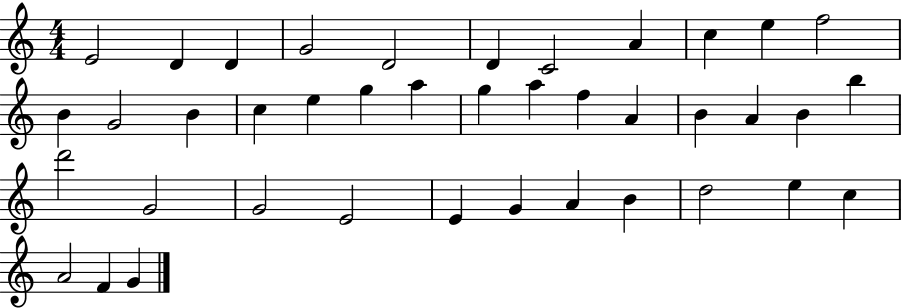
{
  \clef treble
  \numericTimeSignature
  \time 4/4
  \key c \major
  e'2 d'4 d'4 | g'2 d'2 | d'4 c'2 a'4 | c''4 e''4 f''2 | \break b'4 g'2 b'4 | c''4 e''4 g''4 a''4 | g''4 a''4 f''4 a'4 | b'4 a'4 b'4 b''4 | \break d'''2 g'2 | g'2 e'2 | e'4 g'4 a'4 b'4 | d''2 e''4 c''4 | \break a'2 f'4 g'4 | \bar "|."
}